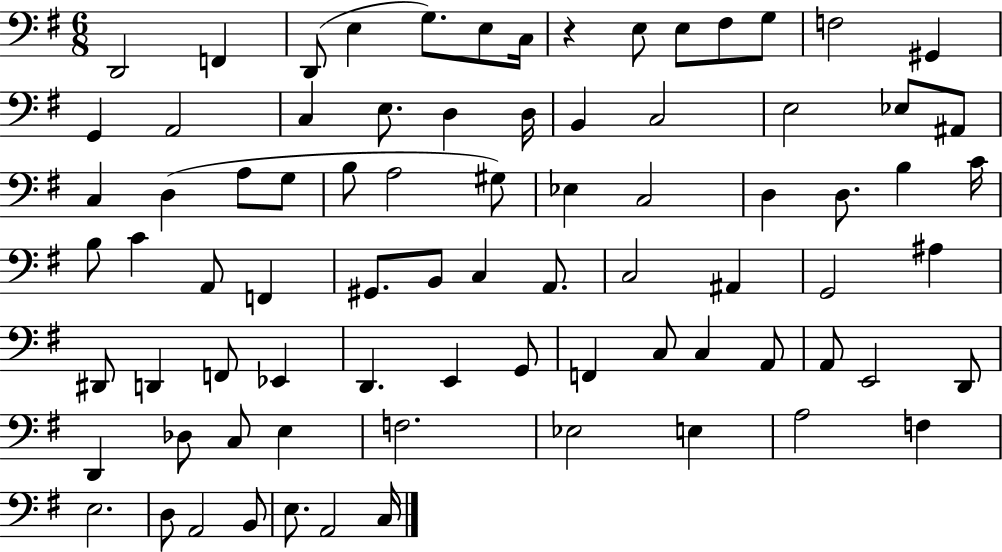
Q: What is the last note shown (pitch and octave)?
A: C3